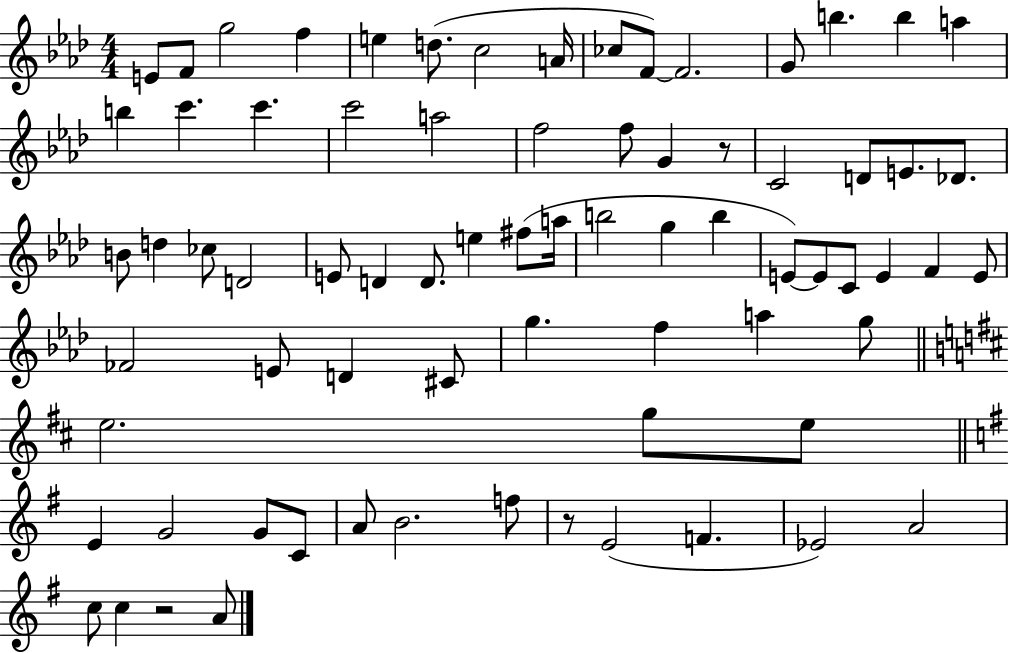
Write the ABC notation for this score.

X:1
T:
M:4/4
L:1/8
K:Ab
=E F g4 f2 | =e2 (=d3/2 c4 =A/2 | _c F-) F6 | G =b3 =b2 =a2 |
=b2 c'3 c'3 | c'4 =a4 | f4 f G2 z | C4 =D =E3/2 _D3/2 |
=B =d2 _c =D4 | =E =D2 =D3/2 =e2 (^f =a/2 | =b4 g2 =b2 | =E-) =E C =E2 F2 =E |
_F4 =E =D2 ^C | g3 f2 =a2 g ||
K:D
e6 g e ||
K:G
E2 G4 G C | A B6 =f | z (E4 =F3 | _E4) A4 |
c c2 z4 A |]